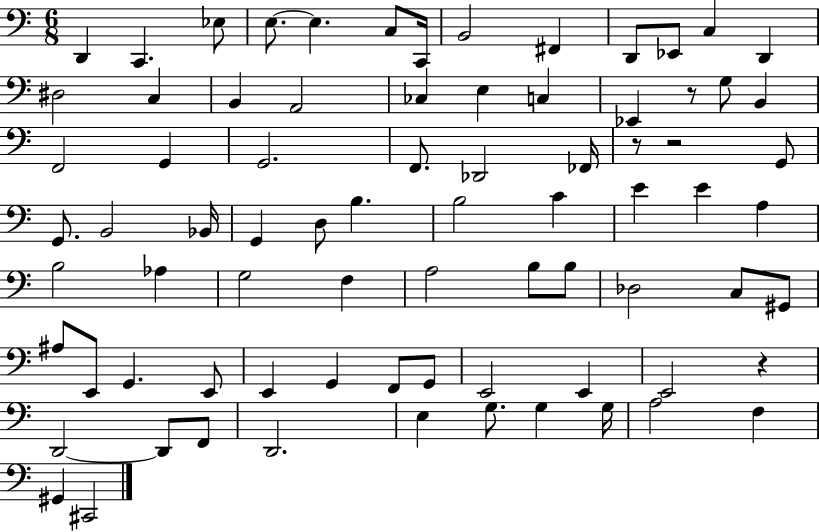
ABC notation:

X:1
T:
M:6/8
L:1/8
K:C clef=bass
D,,2 C,,3 _E, | E,3/2- E,3 C, C,,/2 | B,,4 ^F,,2 | D,, _E,, C,2 D,,2 |
^D,4 C,2 | B,,2 A,,4 | _C,2 E,2 =C,2 | _E,,2 z G, B,,2 |
F,,4 G,,2 | G,,6 | F,,3/2 _D,,4 _F,,/2 | z z4 G,, |
G,,3/2 B,,4 _B,,/2 | G,,2 D, B,3 | B,4 C2 | E2 E2 A,2 |
B,4 _A,2 | G,4 F,2 | A,4 B, B, | _D,4 C, ^G,, |
^A, E,, G,,3 E,, | E,,2 G,,2 F,, G,, | E,,4 E,,2 | E,,4 z2 |
D,,4- D,, F,, | D,,6 | E,2 G,3/2 G,2 G,/2 | A,4 F,2 |
^G,,2 ^C,,4 |]